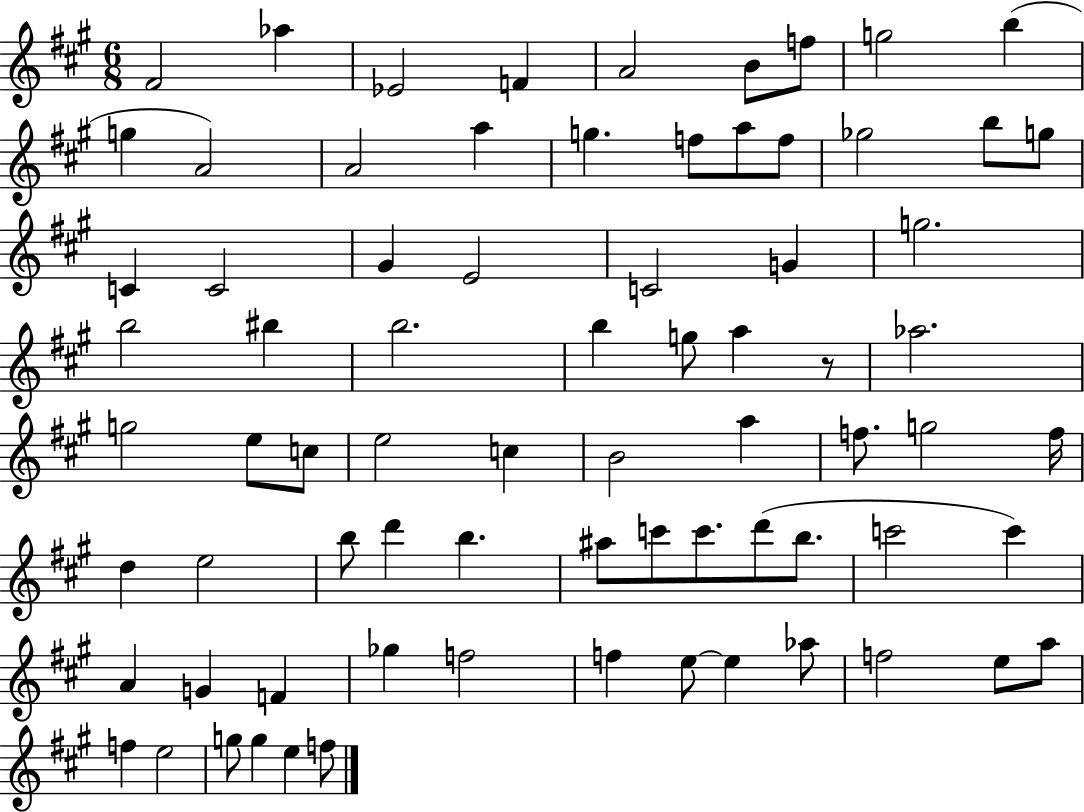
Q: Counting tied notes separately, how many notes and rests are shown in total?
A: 75